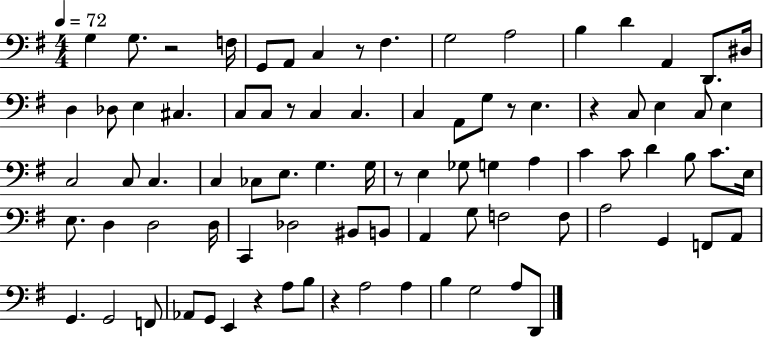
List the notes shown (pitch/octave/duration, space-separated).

G3/q G3/e. R/h F3/s G2/e A2/e C3/q R/e F#3/q. G3/h A3/h B3/q D4/q A2/q D2/e. D#3/s D3/q Db3/e E3/q C#3/q. C3/e C3/e R/e C3/q C3/q. C3/q A2/e G3/e R/e E3/q. R/q C3/e E3/q C3/e E3/q C3/h C3/e C3/q. C3/q Cb3/e E3/e. G3/q. G3/s R/e E3/q Gb3/e G3/q A3/q C4/q C4/e D4/q B3/e C4/e. E3/s E3/e. D3/q D3/h D3/s C2/q Db3/h B#2/e B2/e A2/q G3/e F3/h F3/e A3/h G2/q F2/e A2/e G2/q. G2/h F2/e Ab2/e G2/e E2/q R/q A3/e B3/e R/q A3/h A3/q B3/q G3/h A3/e D2/e